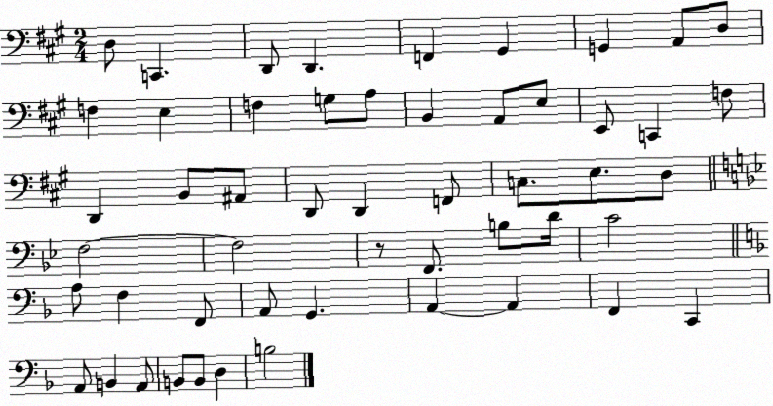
X:1
T:
M:2/4
L:1/8
K:A clef=bass
D, =C,,3 | D,, D,,3 | =F,,2 G,,2 | =G,,2 A,, D, |
=F,2 E,2 | =F,2 =G, A, | B,,2 A,, E, | E,, =C,,2 =F, |
D,,2 B,, ^A,, | D,, D,,2 =F,, | =C,3/2 E,3/2 D, ||
K:Gm clef=bass
F,4- | F,4 | z F,,3/2 =B, D/2 | C4 ||
K:Dm clef=bass
A, F,2 F,, | A,, G,,3 | A,,2- A,,2 | F,,2 C,,2 |
A,, =B,,2 A,, | =B,, =B,, D,2 | =B,4 |]